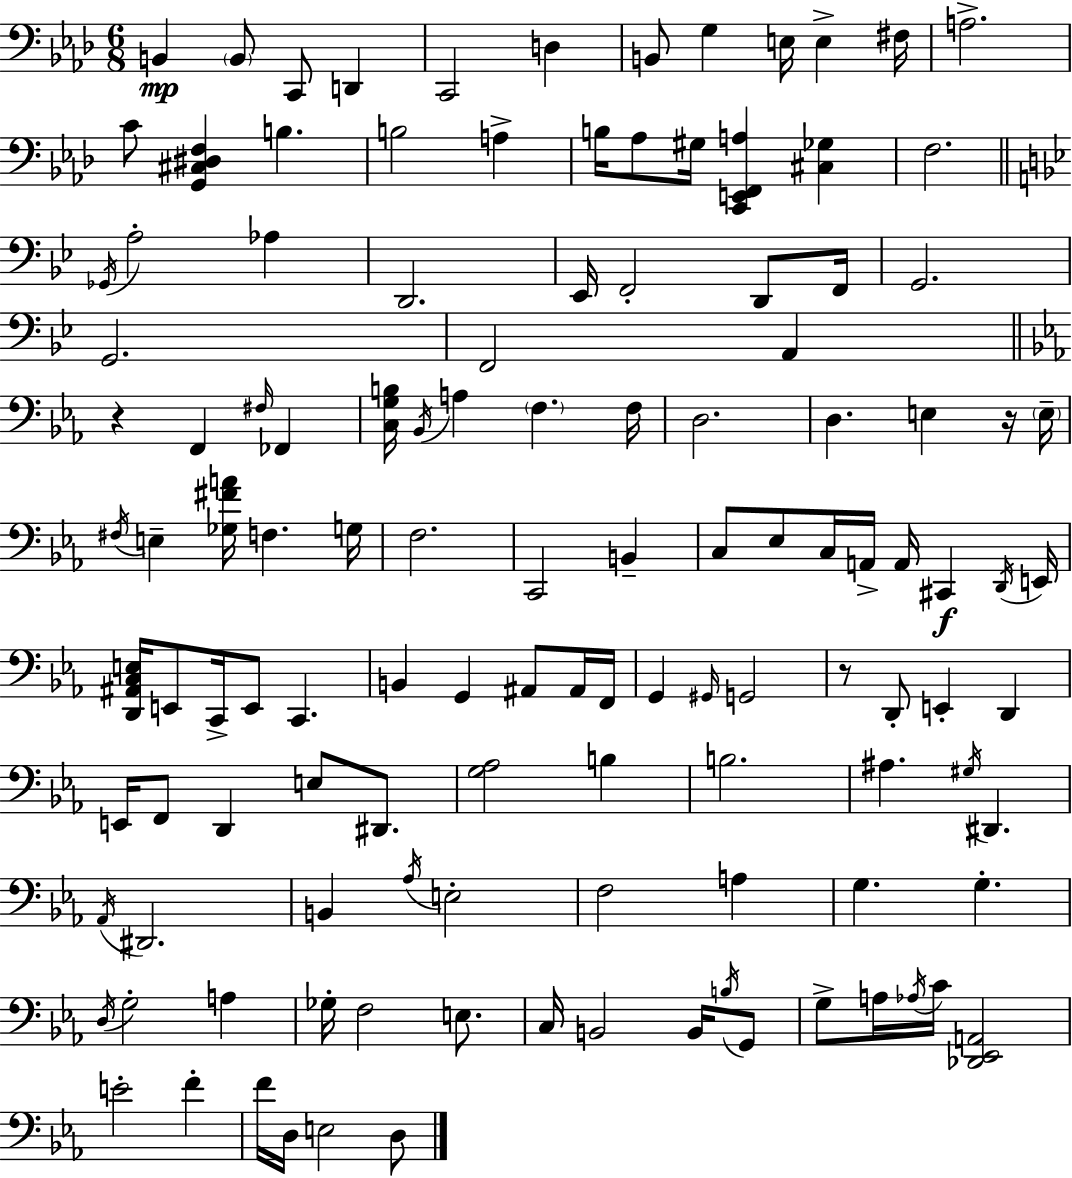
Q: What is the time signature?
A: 6/8